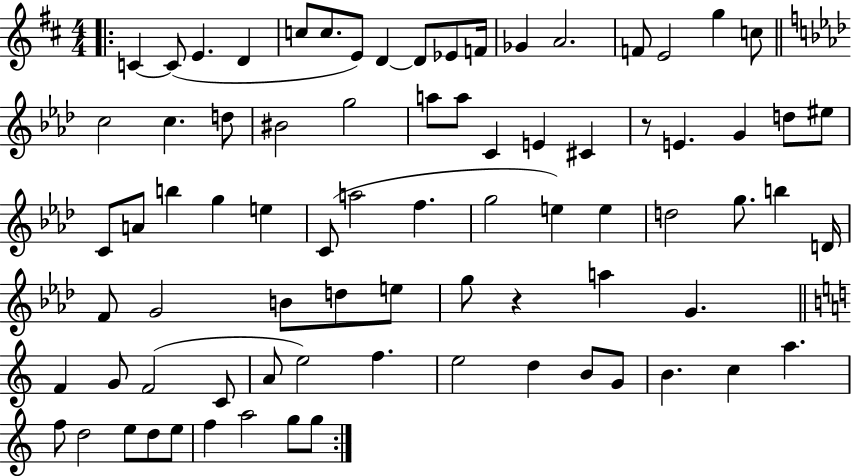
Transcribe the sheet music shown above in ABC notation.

X:1
T:
M:4/4
L:1/8
K:D
|: =C2- (=C E3 D2 | =c =c3/2 E) D2- D _E =F/2 | _G2 A6 | =F E4 g2 =c ||
K:Ab
c4 c3 =d | ^B4 g4 | =a =a C2 =E2 ^C2 | z =E3 G2 =d ^e |
C =A =b2 g2 =e2 | (C =a4 f3 | g4 =e2) =e2 | =d4 g3/2 =b2 =D/2 |
F G4 =B =d =e | g z2 =a2 G3 ||
K:C
F2 G (F4 C | A e4) f3 | e4 d2 B G | B3 c2 a3 |
f d4 e d e | f2 a4 g g :|